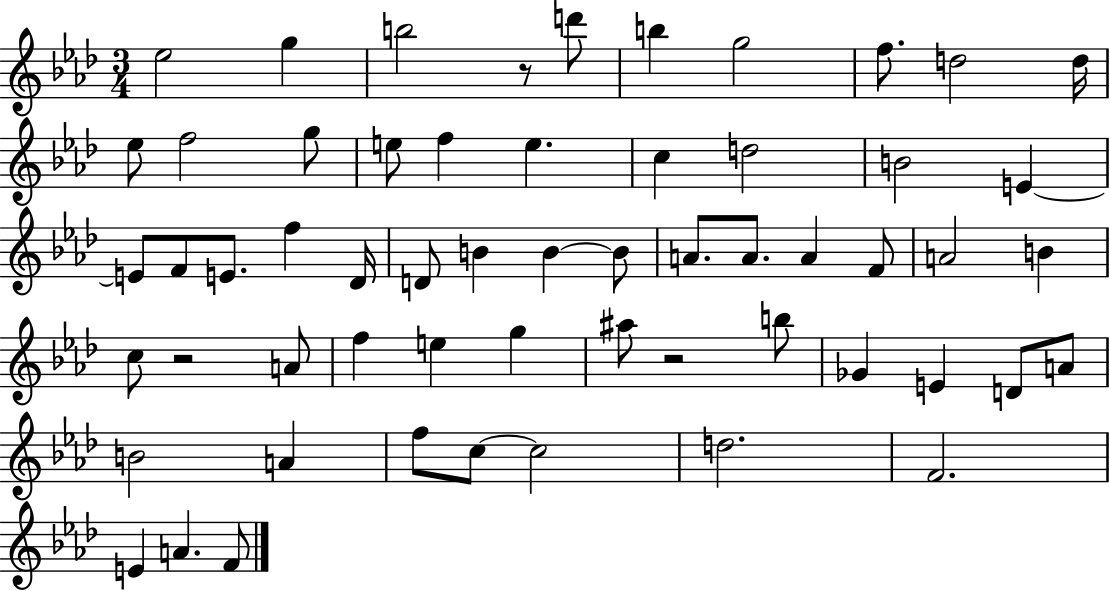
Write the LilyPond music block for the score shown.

{
  \clef treble
  \numericTimeSignature
  \time 3/4
  \key aes \major
  ees''2 g''4 | b''2 r8 d'''8 | b''4 g''2 | f''8. d''2 d''16 | \break ees''8 f''2 g''8 | e''8 f''4 e''4. | c''4 d''2 | b'2 e'4~ | \break e'8 f'8 e'8. f''4 des'16 | d'8 b'4 b'4~ b'8 | a'8. a'8. a'4 f'8 | a'2 b'4 | \break c''8 r2 a'8 | f''4 e''4 g''4 | ais''8 r2 b''8 | ges'4 e'4 d'8 a'8 | \break b'2 a'4 | f''8 c''8~ c''2 | d''2. | f'2. | \break e'4 a'4. f'8 | \bar "|."
}